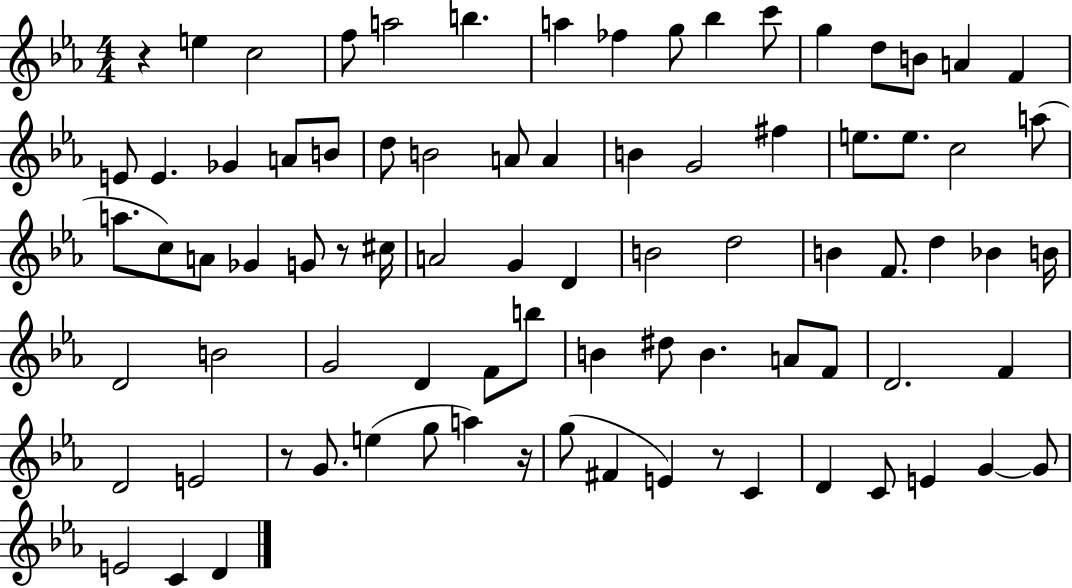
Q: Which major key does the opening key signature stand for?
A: Eb major